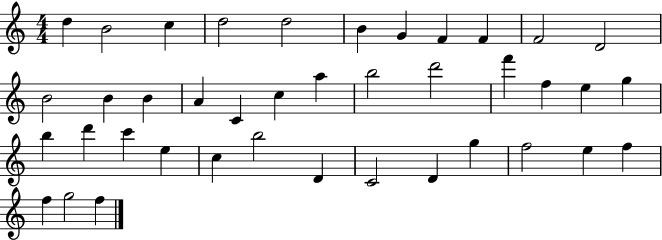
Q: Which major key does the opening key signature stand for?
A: C major